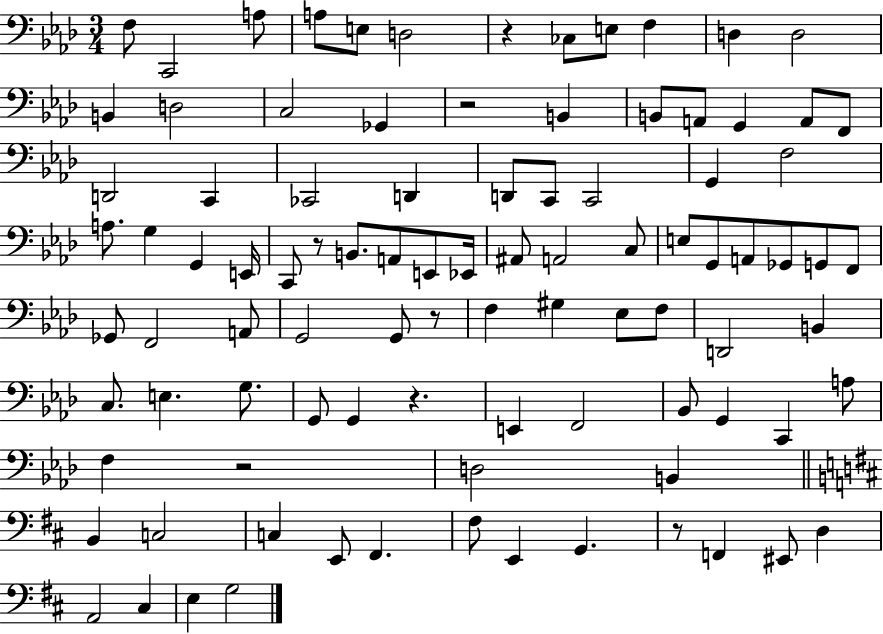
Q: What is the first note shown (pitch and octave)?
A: F3